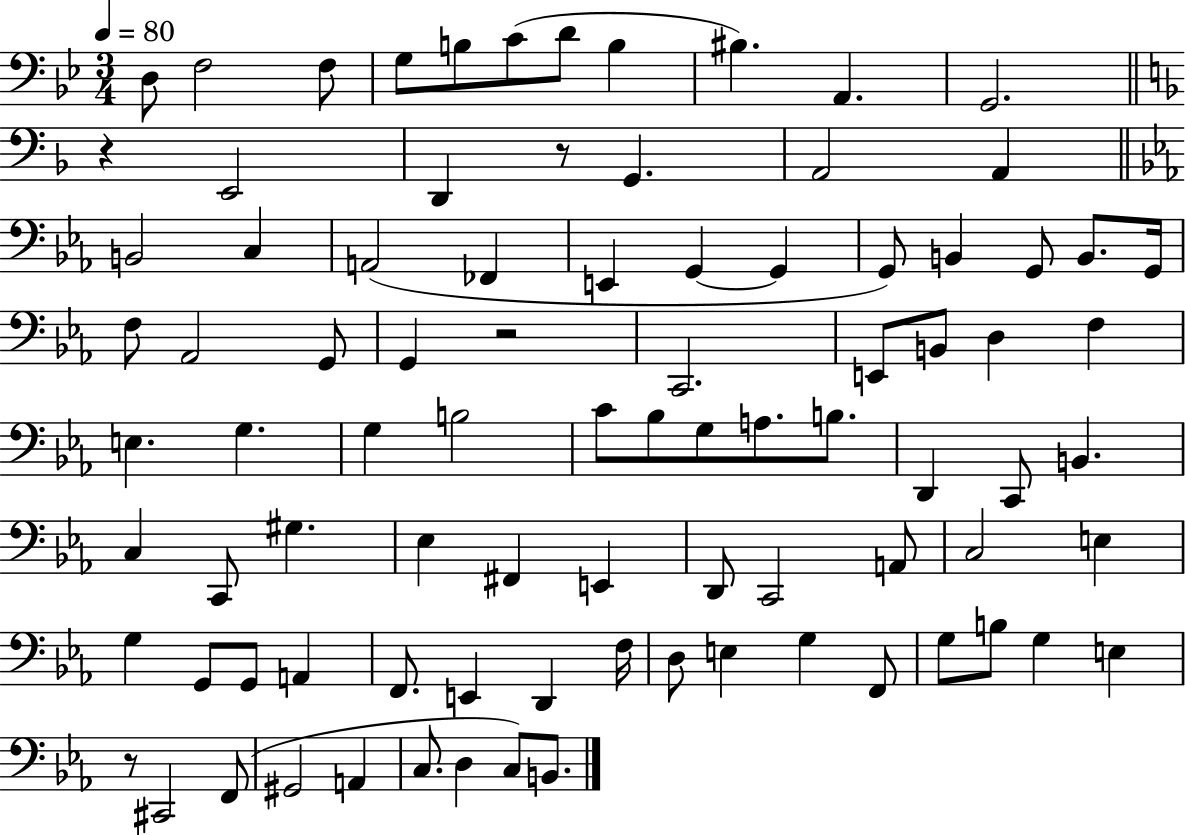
{
  \clef bass
  \numericTimeSignature
  \time 3/4
  \key bes \major
  \tempo 4 = 80
  d8 f2 f8 | g8 b8 c'8( d'8 b4 | bis4.) a,4. | g,2. | \break \bar "||" \break \key f \major r4 e,2 | d,4 r8 g,4. | a,2 a,4 | \bar "||" \break \key c \minor b,2 c4 | a,2( fes,4 | e,4 g,4~ g,4 | g,8) b,4 g,8 b,8. g,16 | \break f8 aes,2 g,8 | g,4 r2 | c,2. | e,8 b,8 d4 f4 | \break e4. g4. | g4 b2 | c'8 bes8 g8 a8. b8. | d,4 c,8 b,4. | \break c4 c,8 gis4. | ees4 fis,4 e,4 | d,8 c,2 a,8 | c2 e4 | \break g4 g,8 g,8 a,4 | f,8. e,4 d,4 f16 | d8 e4 g4 f,8 | g8 b8 g4 e4 | \break r8 cis,2 f,8( | gis,2 a,4 | c8. d4 c8) b,8. | \bar "|."
}